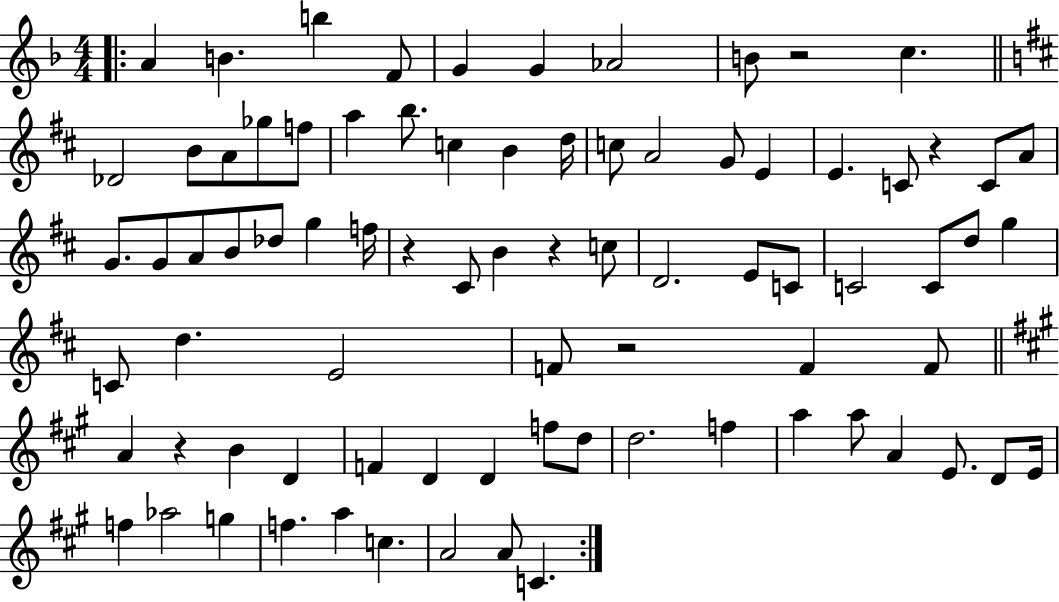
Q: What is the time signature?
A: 4/4